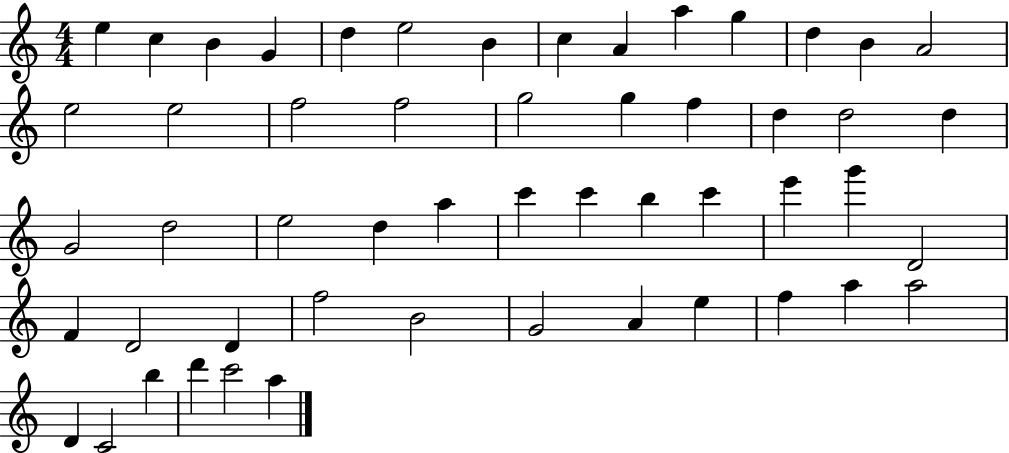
E5/q C5/q B4/q G4/q D5/q E5/h B4/q C5/q A4/q A5/q G5/q D5/q B4/q A4/h E5/h E5/h F5/h F5/h G5/h G5/q F5/q D5/q D5/h D5/q G4/h D5/h E5/h D5/q A5/q C6/q C6/q B5/q C6/q E6/q G6/q D4/h F4/q D4/h D4/q F5/h B4/h G4/h A4/q E5/q F5/q A5/q A5/h D4/q C4/h B5/q D6/q C6/h A5/q